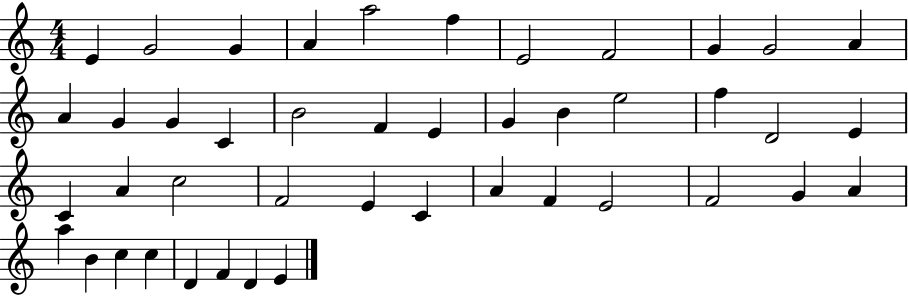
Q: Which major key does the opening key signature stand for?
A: C major